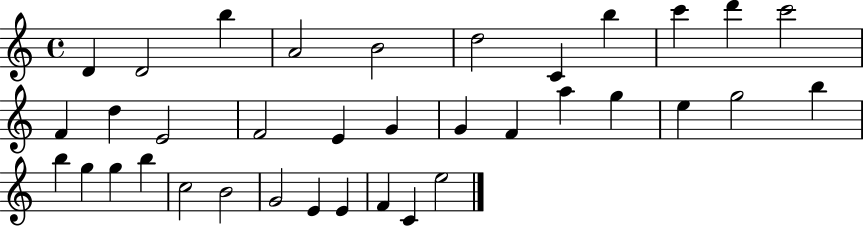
{
  \clef treble
  \time 4/4
  \defaultTimeSignature
  \key c \major
  d'4 d'2 b''4 | a'2 b'2 | d''2 c'4 b''4 | c'''4 d'''4 c'''2 | \break f'4 d''4 e'2 | f'2 e'4 g'4 | g'4 f'4 a''4 g''4 | e''4 g''2 b''4 | \break b''4 g''4 g''4 b''4 | c''2 b'2 | g'2 e'4 e'4 | f'4 c'4 e''2 | \break \bar "|."
}